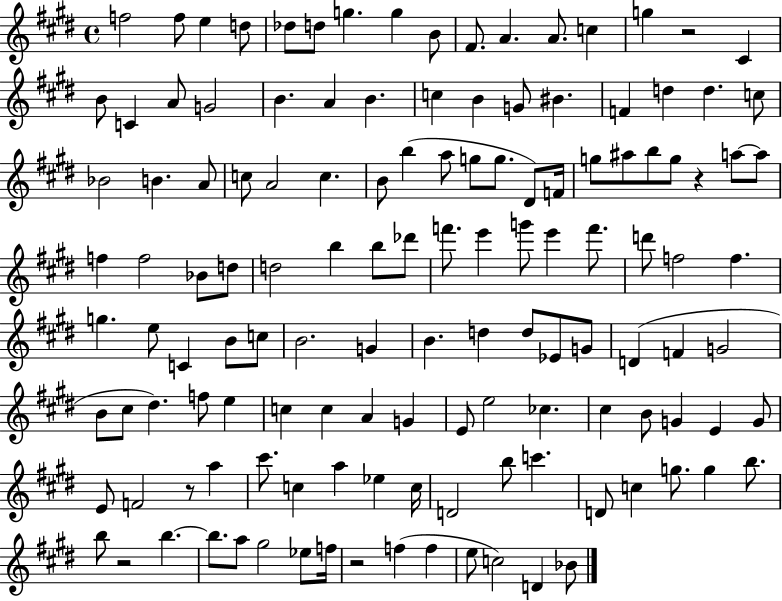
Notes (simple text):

F5/h F5/e E5/q D5/e Db5/e D5/e G5/q. G5/q B4/e F#4/e. A4/q. A4/e. C5/q G5/q R/h C#4/q B4/e C4/q A4/e G4/h B4/q. A4/q B4/q. C5/q B4/q G4/e B#4/q. F4/q D5/q D5/q. C5/e Bb4/h B4/q. A4/e C5/e A4/h C5/q. B4/e B5/q A5/e G5/e G5/e. D#4/e F4/s G5/e A#5/e B5/e G5/e R/q A5/e A5/e F5/q F5/h Bb4/e D5/e D5/h B5/q B5/e Db6/e F6/e. E6/q G6/e E6/q F6/e. D6/e F5/h F5/q. G5/q. E5/e C4/q B4/e C5/e B4/h. G4/q B4/q. D5/q D5/e Eb4/e G4/e D4/q F4/q G4/h B4/e C#5/e D#5/q. F5/e E5/q C5/q C5/q A4/q G4/q E4/e E5/h Cb5/q. C#5/q B4/e G4/q E4/q G4/e E4/e F4/h R/e A5/q C#6/e. C5/q A5/q Eb5/q C5/s D4/h B5/e C6/q. D4/e C5/q G5/e. G5/q B5/e. B5/e R/h B5/q. B5/e. A5/e G#5/h Eb5/e F5/s R/h F5/q F5/q E5/e C5/h D4/q Bb4/e